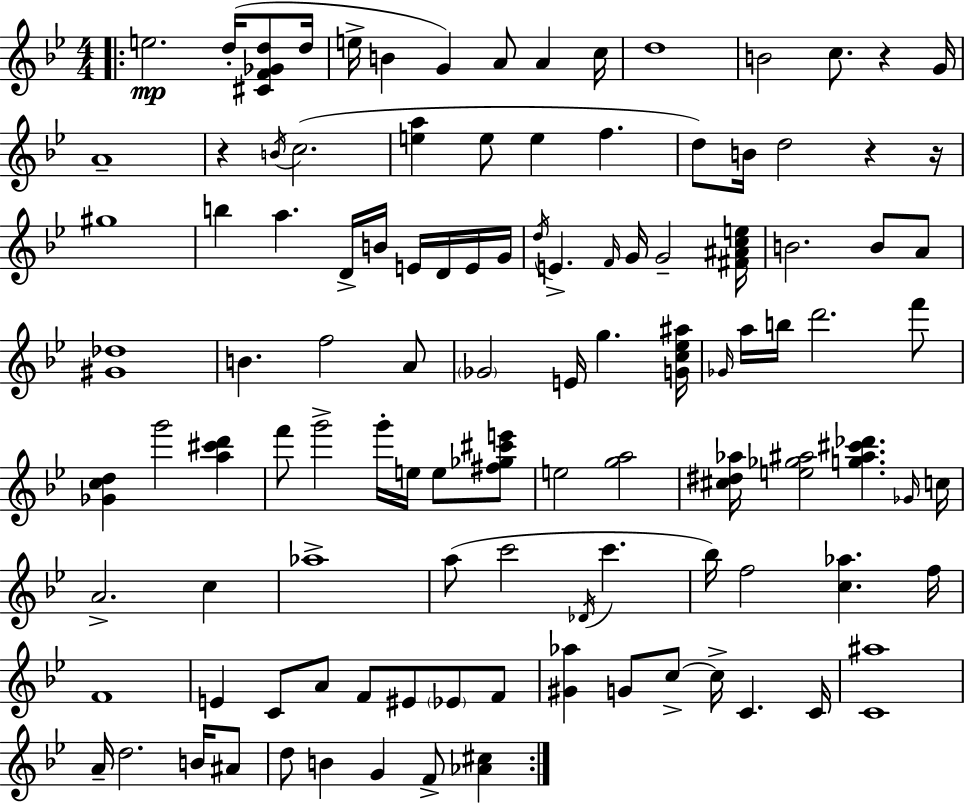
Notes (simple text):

E5/h. D5/s [C#4,F4,Gb4,D5]/e D5/s E5/s B4/q G4/q A4/e A4/q C5/s D5/w B4/h C5/e. R/q G4/s A4/w R/q {B4/s} C5/h. [E5,A5]/q E5/e E5/q F5/q. D5/e B4/s D5/h R/q R/s G#5/w B5/q A5/q. D4/s B4/s E4/s D4/s E4/s G4/s {D5/s} E4/q. {F4/s} G4/s G4/h [F#4,A#4,C5,E5]/s B4/h. B4/e A4/e [G#4,Db5]/w B4/q. F5/h A4/e Gb4/h E4/s G5/q. [G4,C5,Eb5,A#5]/s {Gb4/s} A5/s B5/s D6/h. F6/e [Gb4,C5,D5]/q G6/h [A5,C#6,D6]/q F6/e G6/h G6/s E5/s E5/e [F#5,Gb5,C#6,E6]/e E5/h [G5,A5]/h [C#5,D#5,Ab5]/s [E5,Gb5,A#5]/h [G5,A#5,C#6,Db6]/q. {Gb4/s} C5/s A4/h. C5/q Ab5/w A5/e C6/h {Db4/s} C6/q. Bb5/s F5/h [C5,Ab5]/q. F5/s F4/w E4/q C4/e A4/e F4/e E#4/e Eb4/e F4/e [G#4,Ab5]/q G4/e C5/e C5/s C4/q. C4/s [C4,A#5]/w A4/s D5/h. B4/s A#4/e D5/e B4/q G4/q F4/e [Ab4,C#5]/q